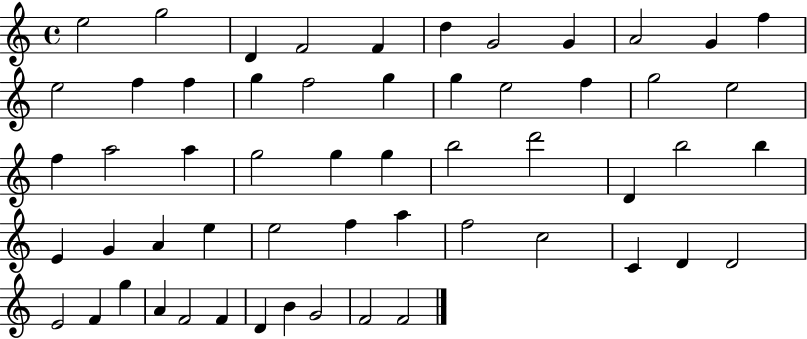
{
  \clef treble
  \time 4/4
  \defaultTimeSignature
  \key c \major
  e''2 g''2 | d'4 f'2 f'4 | d''4 g'2 g'4 | a'2 g'4 f''4 | \break e''2 f''4 f''4 | g''4 f''2 g''4 | g''4 e''2 f''4 | g''2 e''2 | \break f''4 a''2 a''4 | g''2 g''4 g''4 | b''2 d'''2 | d'4 b''2 b''4 | \break e'4 g'4 a'4 e''4 | e''2 f''4 a''4 | f''2 c''2 | c'4 d'4 d'2 | \break e'2 f'4 g''4 | a'4 f'2 f'4 | d'4 b'4 g'2 | f'2 f'2 | \break \bar "|."
}